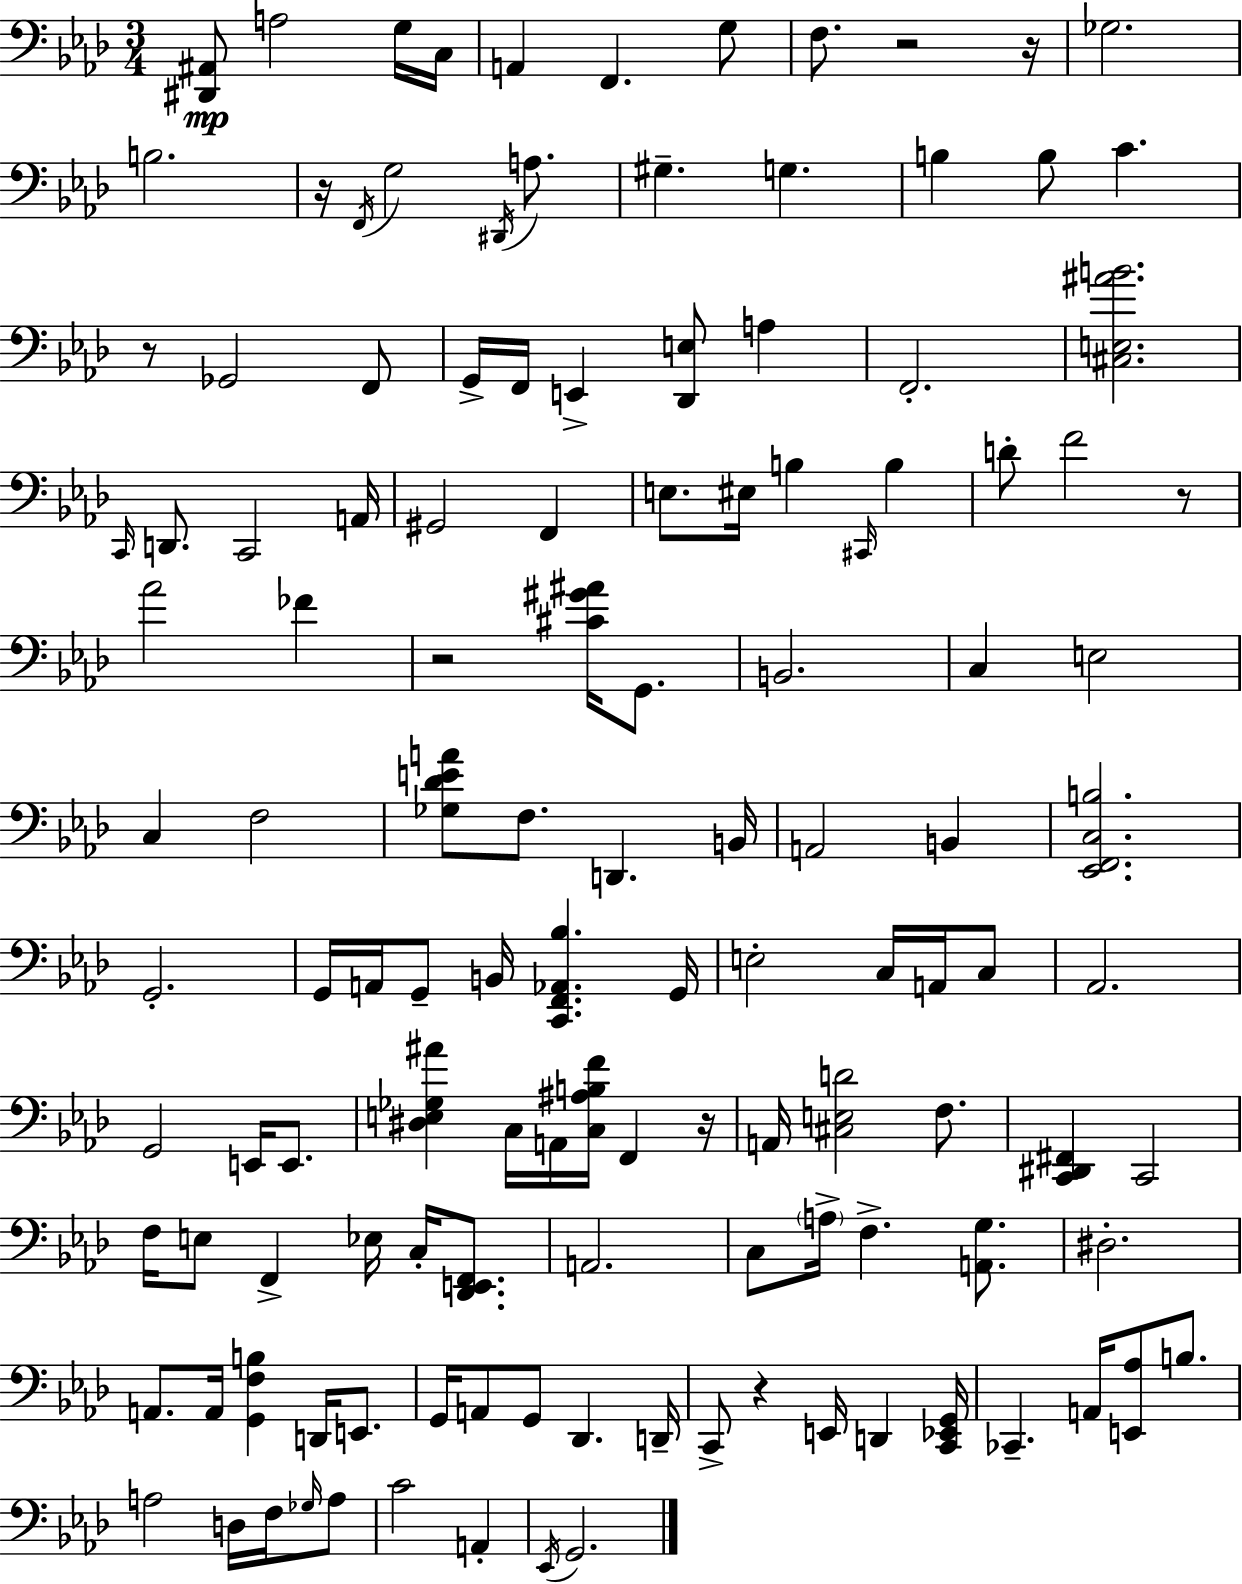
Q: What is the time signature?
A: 3/4